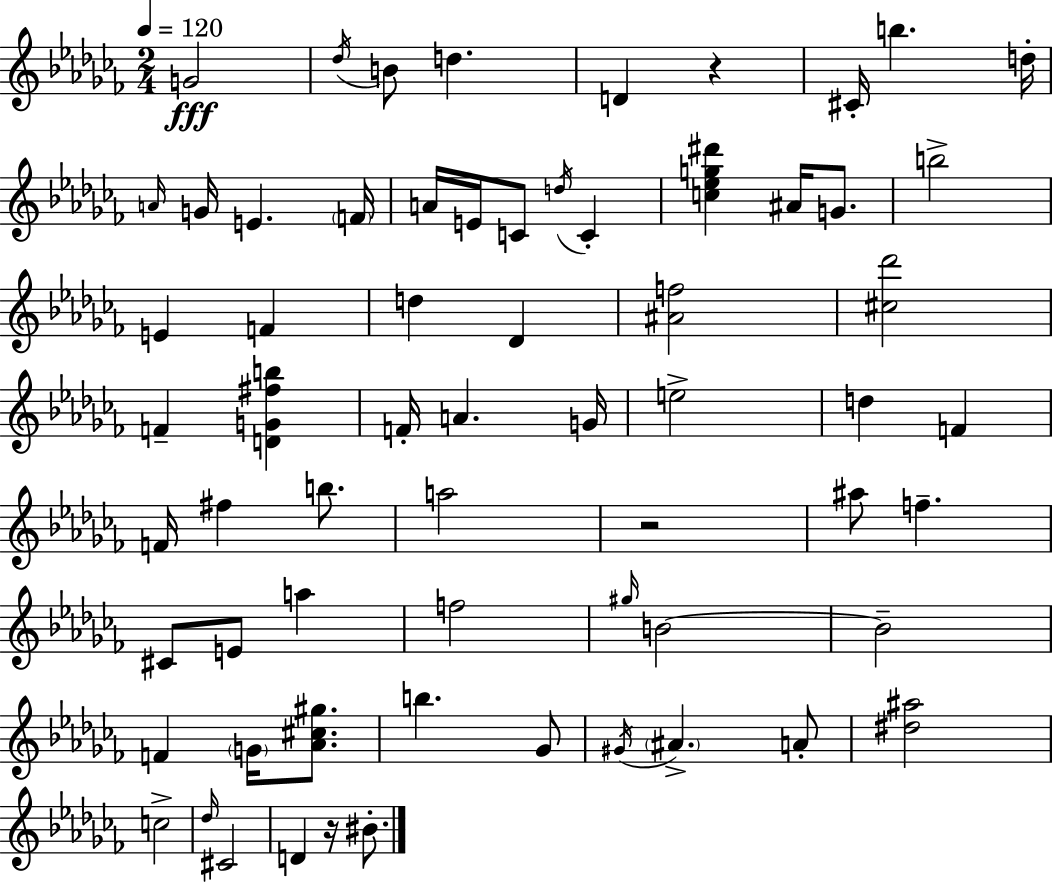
G4/h {Db5/s} B4/e D5/q. D4/q R/q C#4/s B5/q. D5/s {A4/s} G4/s E4/q. F4/s A4/s E4/s C4/e {D5/s} C4/q [C5,Eb5,G5,D#6]/q A#4/s G4/e. B5/h E4/q F4/q D5/q Db4/q [A#4,F5]/h [C#5,Db6]/h F4/q [D4,G4,F#5,B5]/q F4/s A4/q. G4/s E5/h D5/q F4/q F4/s F#5/q B5/e. A5/h R/h A#5/e F5/q. C#4/e E4/e A5/q F5/h {G#5/s} B4/h B4/h F4/q G4/s [Ab4,C#5,G#5]/e. B5/q. Gb4/e {G#4/s} A#4/q. A4/e [D#5,A#5]/h C5/h {Db5/s} C#4/h D4/q R/s B#4/e.